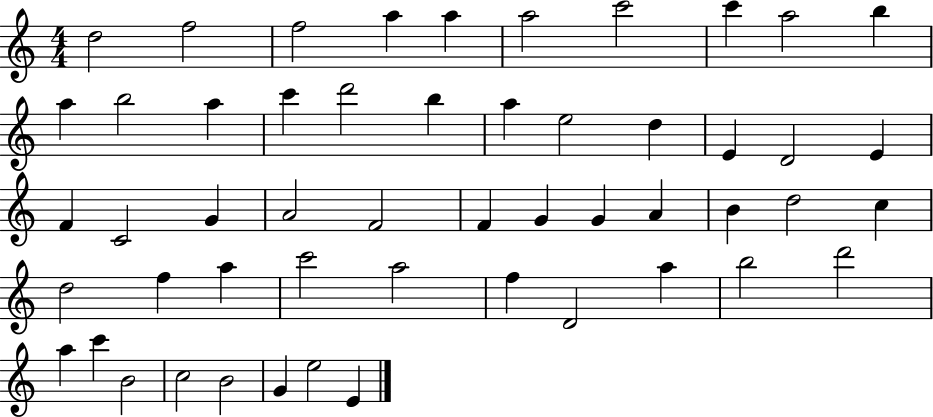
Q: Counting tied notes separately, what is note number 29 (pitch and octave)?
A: G4